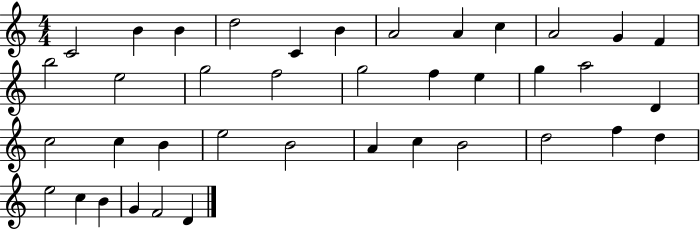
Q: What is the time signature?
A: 4/4